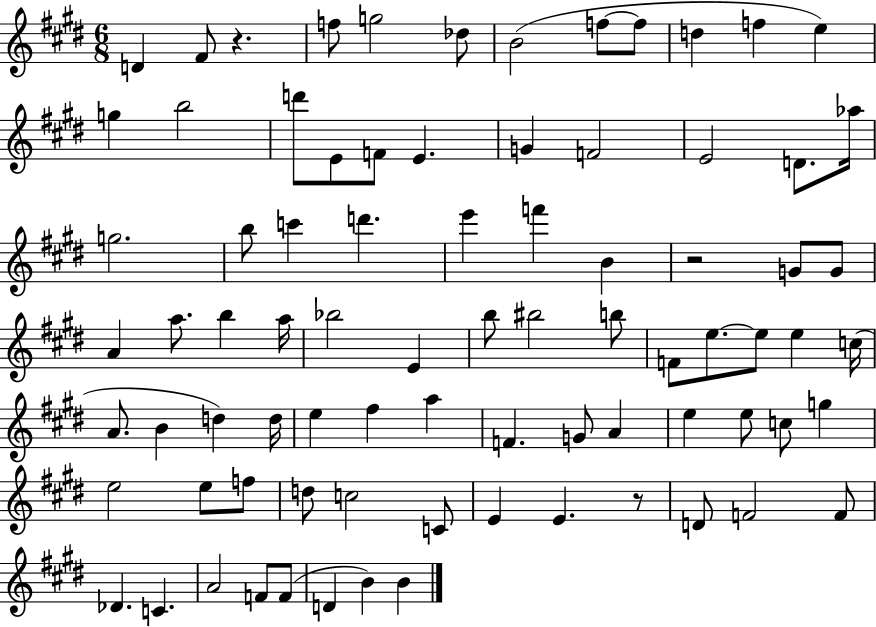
{
  \clef treble
  \numericTimeSignature
  \time 6/8
  \key e \major
  d'4 fis'8 r4. | f''8 g''2 des''8 | b'2( f''8~ f''8 | d''4 f''4 e''4) | \break g''4 b''2 | d'''8 e'8 f'8 e'4. | g'4 f'2 | e'2 d'8. aes''16 | \break g''2. | b''8 c'''4 d'''4. | e'''4 f'''4 b'4 | r2 g'8 g'8 | \break a'4 a''8. b''4 a''16 | bes''2 e'4 | b''8 bis''2 b''8 | f'8 e''8.~ e''8 e''4 c''16( | \break a'8. b'4 d''4) d''16 | e''4 fis''4 a''4 | f'4. g'8 a'4 | e''4 e''8 c''8 g''4 | \break e''2 e''8 f''8 | d''8 c''2 c'8 | e'4 e'4. r8 | d'8 f'2 f'8 | \break des'4. c'4. | a'2 f'8 f'8( | d'4 b'4) b'4 | \bar "|."
}